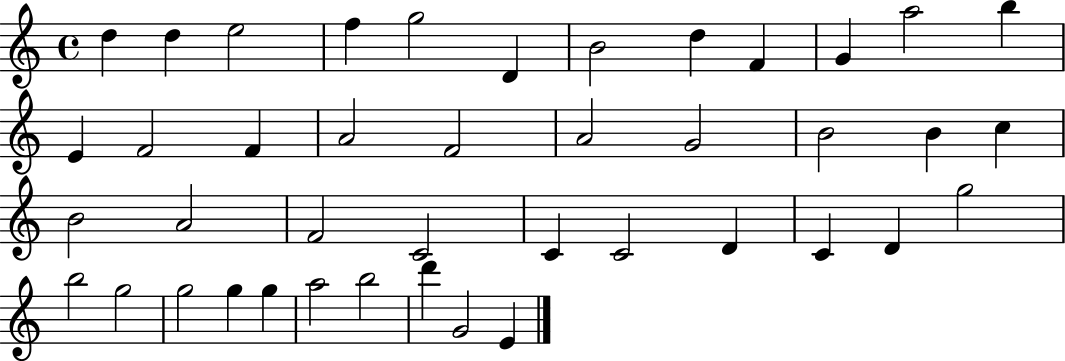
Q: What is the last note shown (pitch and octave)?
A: E4